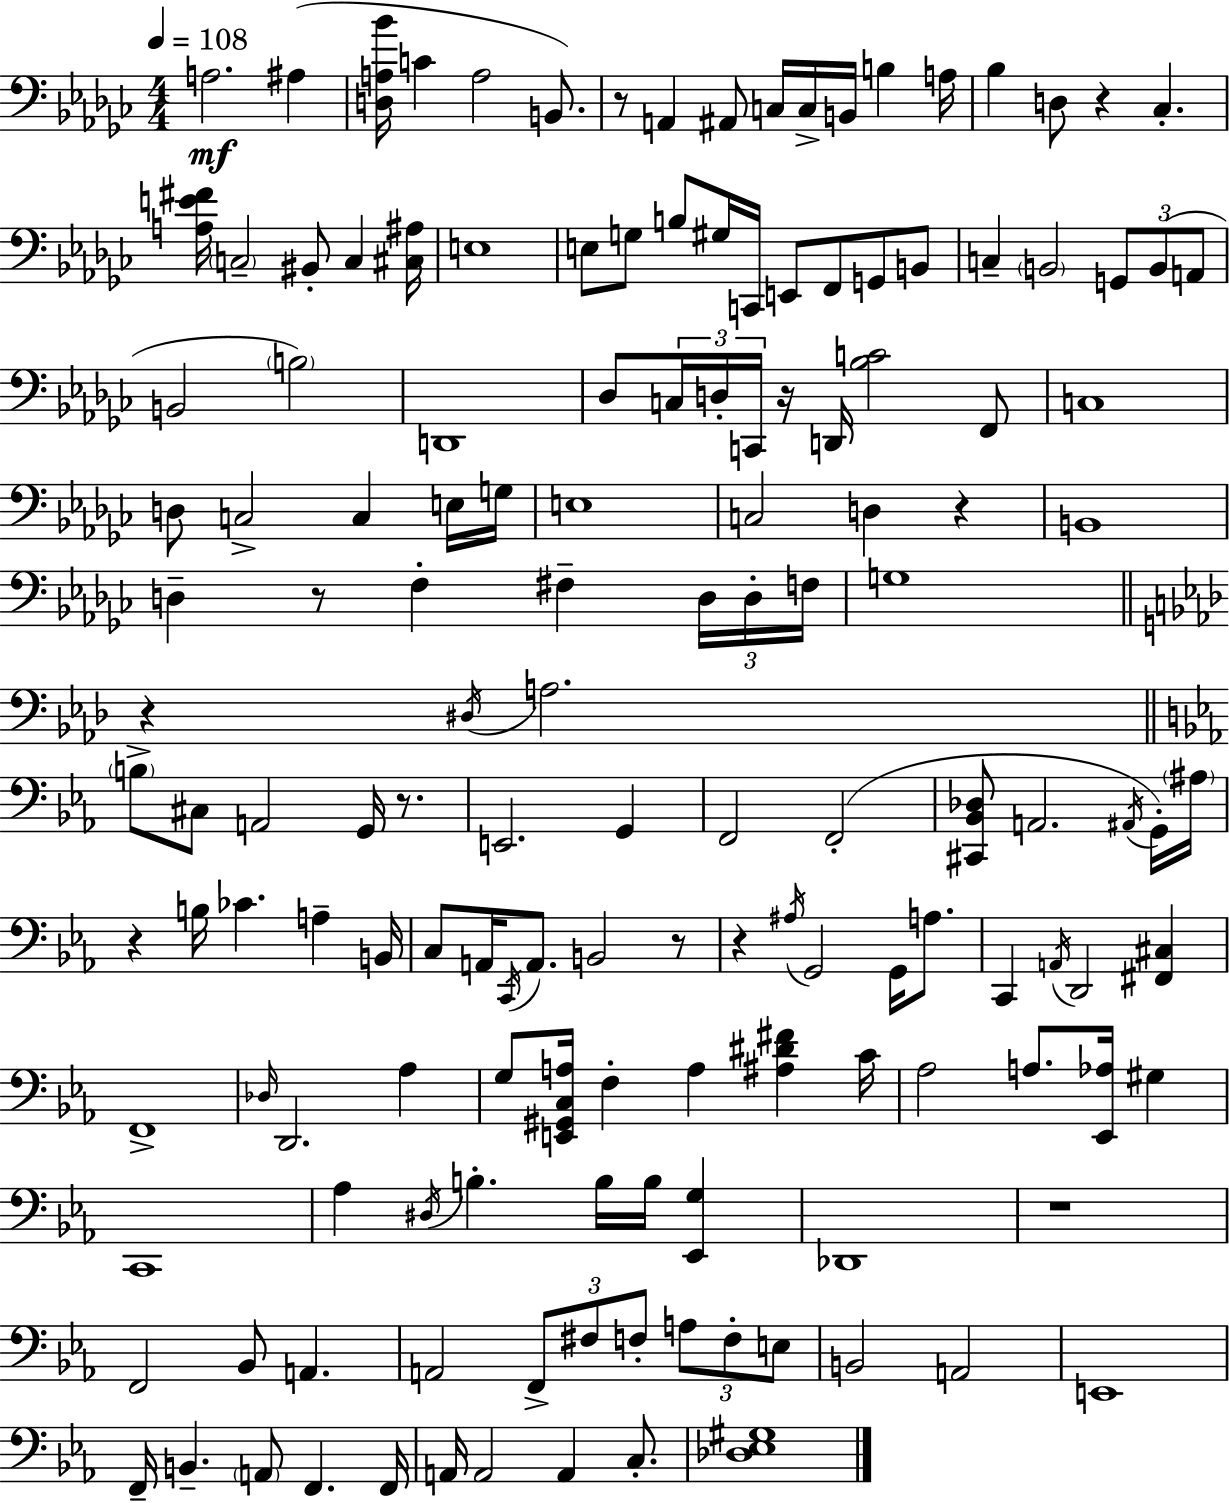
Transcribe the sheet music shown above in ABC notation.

X:1
T:
M:4/4
L:1/8
Q:1/4=108
K:Ebm clef=bass
!mf!=A,6 (^A,2 | [=D,=A,B]/2 =C2 =A,4 =B,,3/2) | z =A,,2 ^A,, =C,/2 !accent!=C,/2 =B,,/2 =B,2 =A,/2 | B,2 =D, z2 .C,3 |
[=A,=E^F]/2 !tenuto!=C,4 .^B,, =C,2 [^C,^A,]/2 | =E,8 | =E, =G, =B, ^G,/2 =C,,/2 =E,, F,, =G,, =B,, | !tenuto!=C,2 =B,,4 (3=G,, (=B,, =A,, |
=B,,4 =B,4) | =D,,8 | D, (3=C,/2 .=D,/2 =C,,/2 z/2 =D,,/2 [B,=C]4 F,, | =C,8 |
=D, !accent!=C,4 =C,2 =E,/2 =G,/2 | =E,8 | =C,4 =D,2 z2 | =B,,8 |
!tenuto!=D,2 z .F,2 !tenuto!^F,2 (3=D,/2 .=D,/2 =F,/2 | =G,8 ||
K:Fm clef=bass
z2 {/^D,/2} =A,6 ||
K:Eb clef=bass
!accent!=B, ^C, =A,,4 G,,/2 z3/2 | =E,,6 G,,2 | F,,4 (.F,,4 | [^C,,B,,_D,] =A,,6 {/^A,,/2} .G,,/2) ^A,/2 |
z2 =B,/2 _C3 !tenuto!=A,2 =B,,/2 | C, =A,,/2 {/C,,/2} =A,,3/2 =B,,4 z | z2 {/^A,/2} G,,4 G,,/2 =A,3/2 | C,,2 {/=A,,/2} D,,4 [^F,,^C,]2 |
!accent!F,,8 | {_D,/2} =D,,6 A,2 | G, [=E,,^G,,C,=A,]/2 .F,2 =A,2 [^A,^D^F]2 C/2 | A,4 =A,3/2 [E,,_A,]/2 ^G,2 |
C,,8 | A,2 {/^D,/2} .=B,3 =B,/2 =B,/2 [E,,G,]2 | _D,,8 | z8 |
F,,4 B,, =A,,3 | =A,,4 (3!accent!F,, ^F, .=F, (3=A, .=F, =E, | =B,,4 =A,,4 | =E,,8 |
!tenuto!F,,/2 !tenuto!=B,,3 =A,, F,,3 F,,/2 | =A,,/2 =A,,4 =A,,2 .C,3/2 | [_D,E,^G,]8 |]